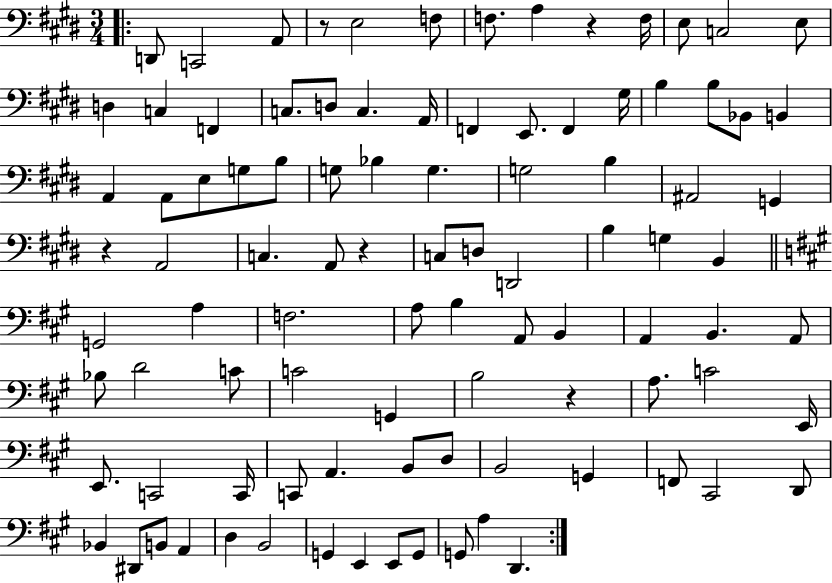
X:1
T:
M:3/4
L:1/8
K:E clef=bass
|: =D,, =C,,4 A,, | z E,4 =F, | =F,3/2 A,2 z2 =F,/2 | E, =C,4 E, |
=D,2 =C,2 =F,,2 | =C,3/2 =D, =C,3 A,,/2 | =F,,2 E,,3/2 =F,,2 G,/2 | B,2 B, _B,, =B,,2 |
A,,2 A,, E, =G, B, | =G, _B,2 =G,3 | =G,4 B,2 | ^A,,4 =G,,2 |
z2 A,,4 | =C,3 A,, z2 | =C, =D, =D,,4 | B,2 =G,2 B,,2 ||
K:A clef=bass
=G,,4 A,2 | =F,6 | A, B,2 A,, B,,2 | A,,2 B,,3 A,, |
_B, D4 =C | =C4 =G,,2 | B,4 z2 | A,3/2 =C4 E,,/2 |
E,,3/2 =C,,4 =C,,/2 | =C,, A,,3 B,, D, | B,,4 =G,,2 | =F,, C,,4 D,, |
_B,,2 ^D,, =B,, A,,2 | D,2 B,,4 | =G,,2 E,,2 E,, =G,, | =G,, A,2 D,,3 :|